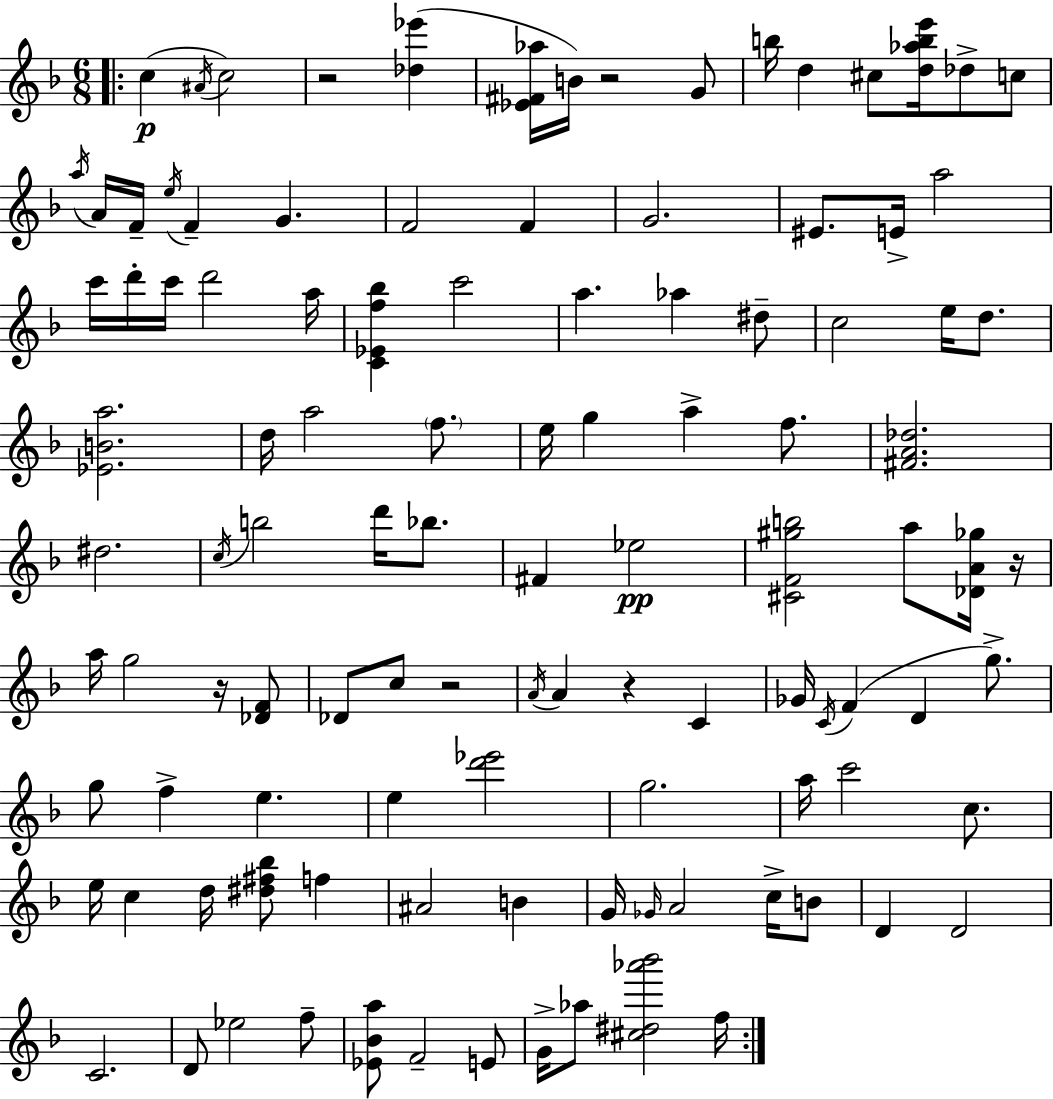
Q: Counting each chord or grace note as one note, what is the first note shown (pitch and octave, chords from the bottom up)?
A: C5